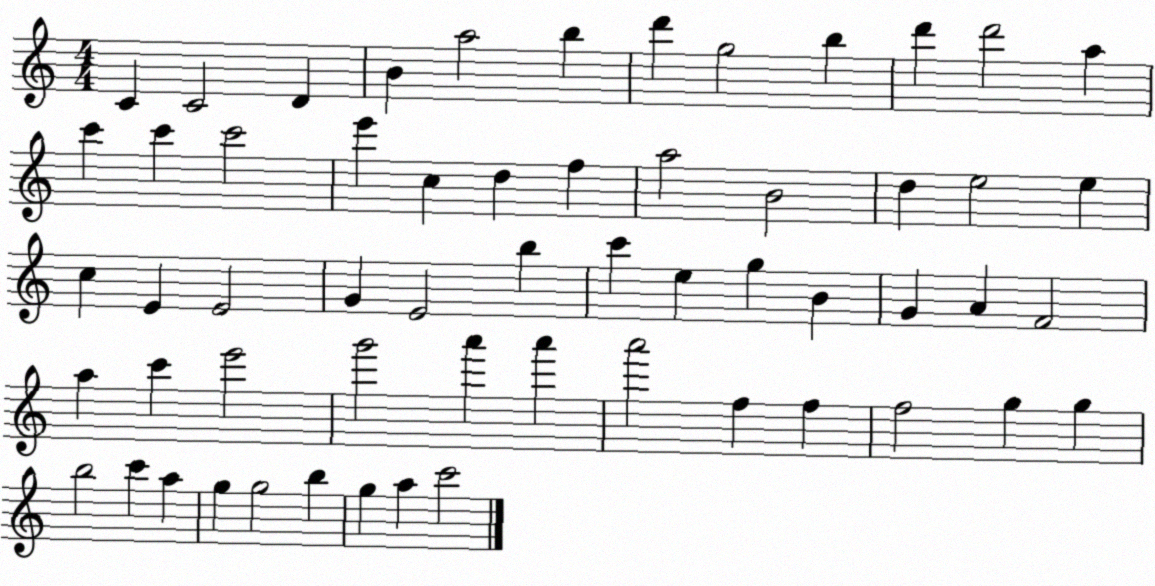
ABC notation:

X:1
T:
M:4/4
L:1/8
K:C
C2 C4 D2 | B2 a4 b2 | d'2 g4 b2 | d'2 d'4 a2 |
c'2 c'2 c'4 | e'2 c2 d2 f2 | a4 B4 | d2 e4 e2 |
c2 E2 E4 | G2 E4 b2 | c'2 e2 g2 B2 | G2 A2 F4 |
a2 c'2 e'4 | g'4 a'2 a'2 | a'4 f2 f2 | f4 g2 g2 |
b4 c'2 a2 | g2 g4 b2 | g2 a2 c'4 |]